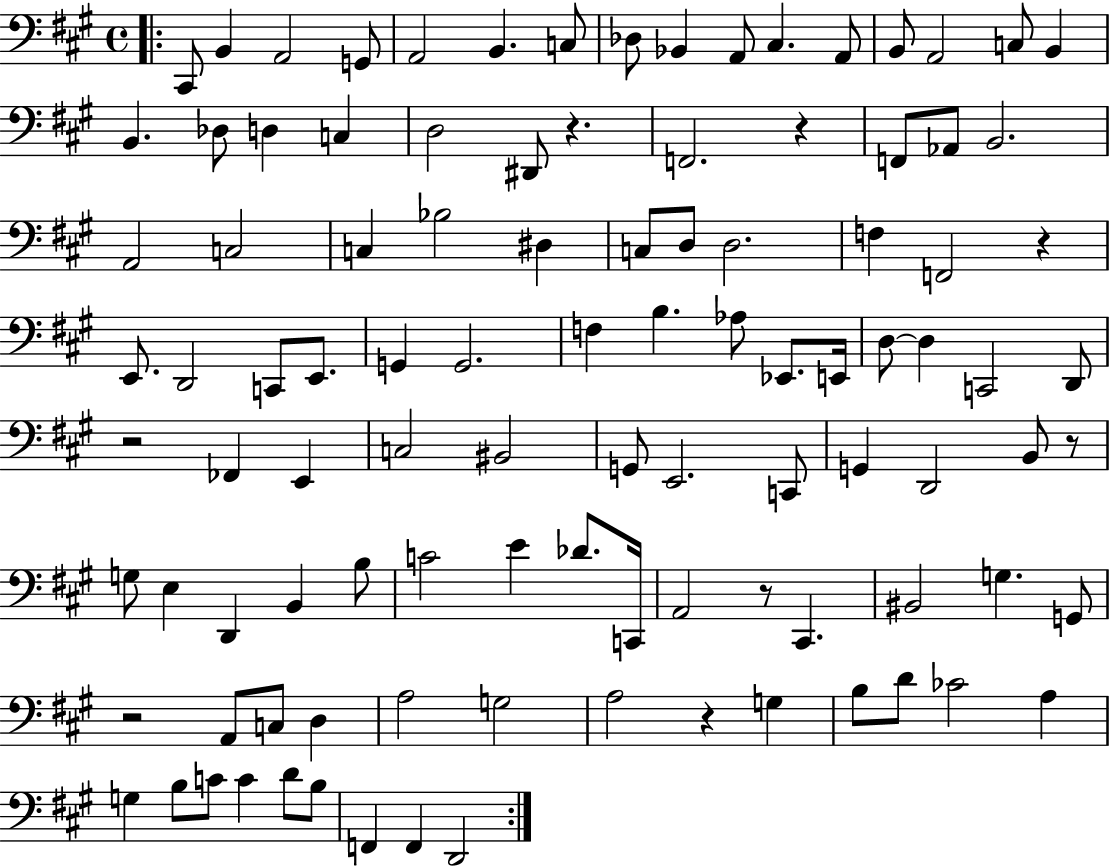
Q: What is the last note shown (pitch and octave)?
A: D2